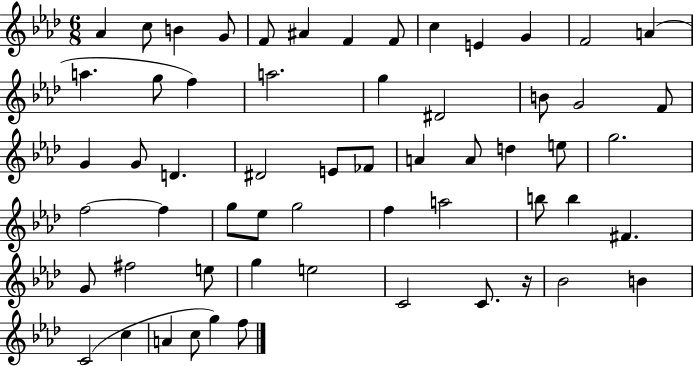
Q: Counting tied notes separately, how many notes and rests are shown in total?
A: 59